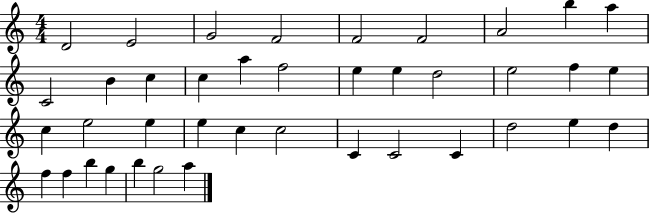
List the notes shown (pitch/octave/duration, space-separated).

D4/h E4/h G4/h F4/h F4/h F4/h A4/h B5/q A5/q C4/h B4/q C5/q C5/q A5/q F5/h E5/q E5/q D5/h E5/h F5/q E5/q C5/q E5/h E5/q E5/q C5/q C5/h C4/q C4/h C4/q D5/h E5/q D5/q F5/q F5/q B5/q G5/q B5/q G5/h A5/q